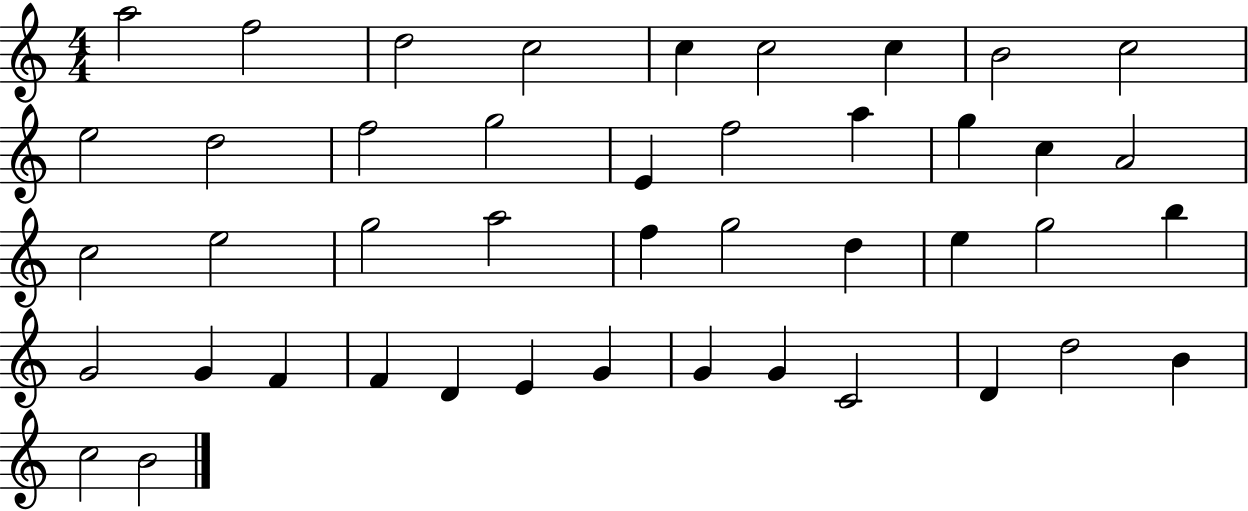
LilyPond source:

{
  \clef treble
  \numericTimeSignature
  \time 4/4
  \key c \major
  a''2 f''2 | d''2 c''2 | c''4 c''2 c''4 | b'2 c''2 | \break e''2 d''2 | f''2 g''2 | e'4 f''2 a''4 | g''4 c''4 a'2 | \break c''2 e''2 | g''2 a''2 | f''4 g''2 d''4 | e''4 g''2 b''4 | \break g'2 g'4 f'4 | f'4 d'4 e'4 g'4 | g'4 g'4 c'2 | d'4 d''2 b'4 | \break c''2 b'2 | \bar "|."
}